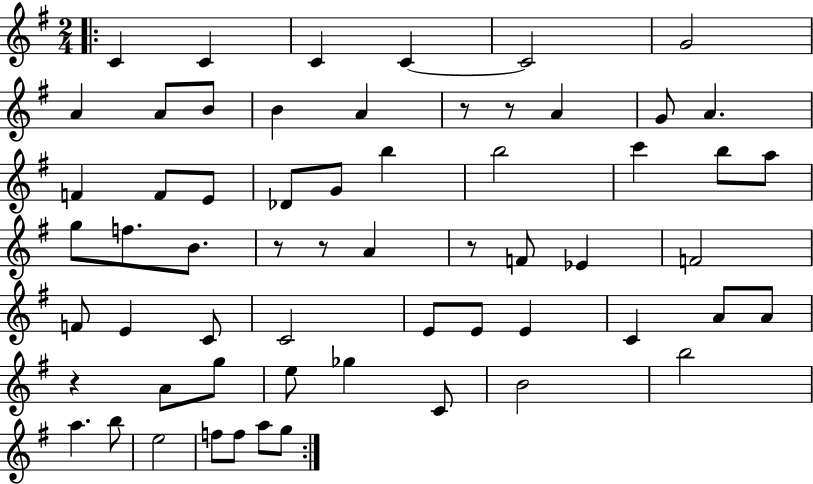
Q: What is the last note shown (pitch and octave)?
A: G5